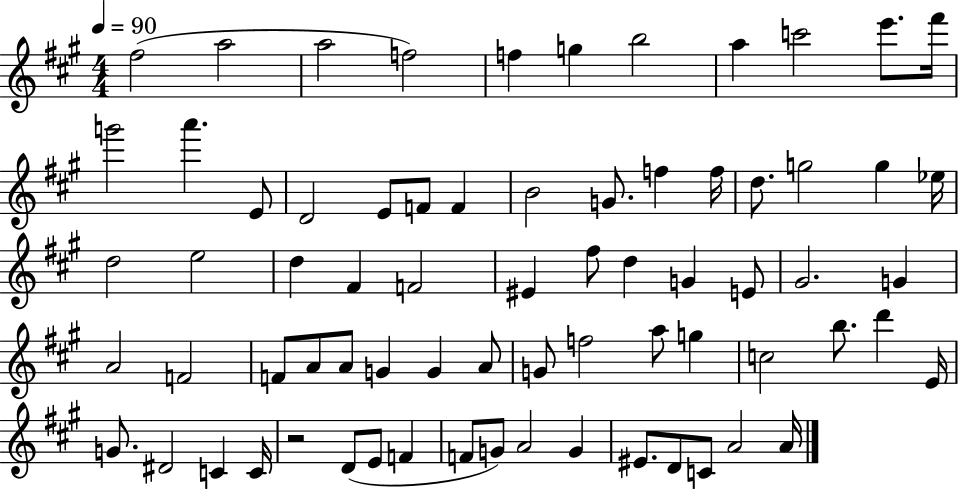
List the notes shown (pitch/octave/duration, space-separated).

F#5/h A5/h A5/h F5/h F5/q G5/q B5/h A5/q C6/h E6/e. F#6/s G6/h A6/q. E4/e D4/h E4/e F4/e F4/q B4/h G4/e. F5/q F5/s D5/e. G5/h G5/q Eb5/s D5/h E5/h D5/q F#4/q F4/h E#4/q F#5/e D5/q G4/q E4/e G#4/h. G4/q A4/h F4/h F4/e A4/e A4/e G4/q G4/q A4/e G4/e F5/h A5/e G5/q C5/h B5/e. D6/q E4/s G4/e. D#4/h C4/q C4/s R/h D4/e E4/e F4/q F4/e G4/e A4/h G4/q E#4/e. D4/e C4/e A4/h A4/s